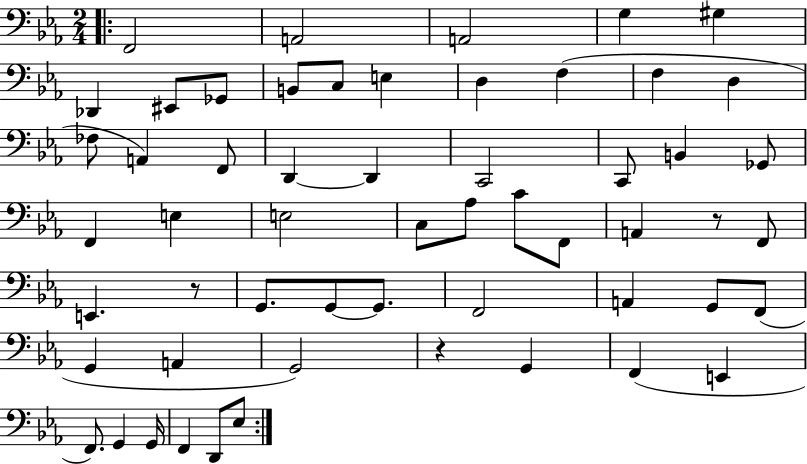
X:1
T:
M:2/4
L:1/8
K:Eb clef=bass
|: F,,4 | =A,,4 | =A,,4 | G,2 ^G,2 |
_D,,2 ^E,, _G,, | =B,, C, =E,2 | D,2 (F,2 | F,2 D,2 |
_F, =A,,2) =F,, | D,,2- D,,2 | C,,4 | C,, =B,,2 _G,, |
F,,2 =E,2 | =E,4 | C, A, C F,, | =A,,2 z F,, |
=E,,3 z | G,,3/2 G,,- G,,3/2 | F,,4 | =A,,2 G,, (F,, |
G,,2 =A,,2 | G,,4) | z2 G,,2 | (F,,2 =E,,2 |
F,,3/2) G,,2 G,,/2 | F,,2 D,, E, :|